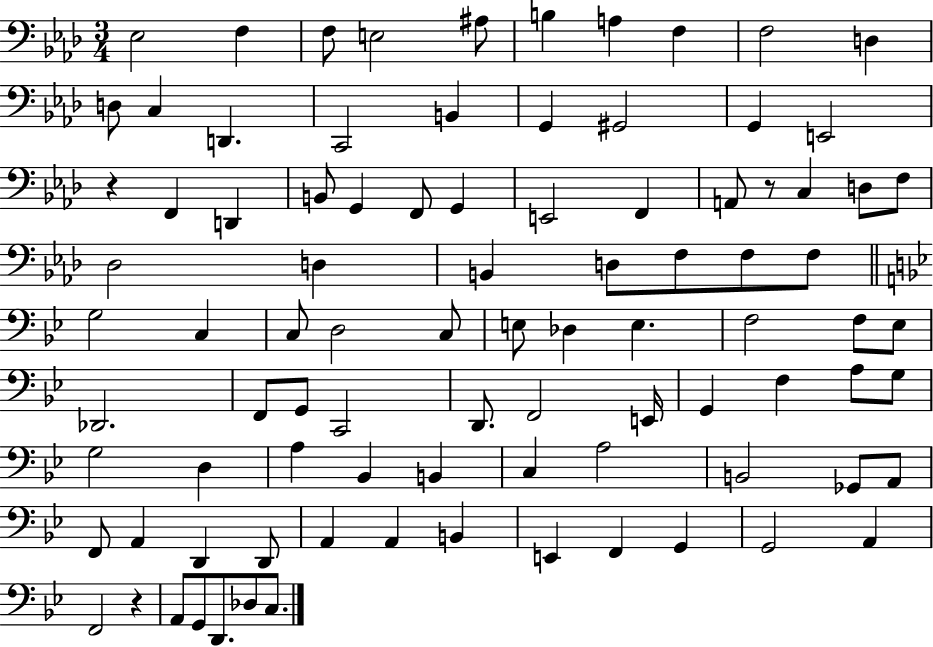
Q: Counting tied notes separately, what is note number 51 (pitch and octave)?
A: F2